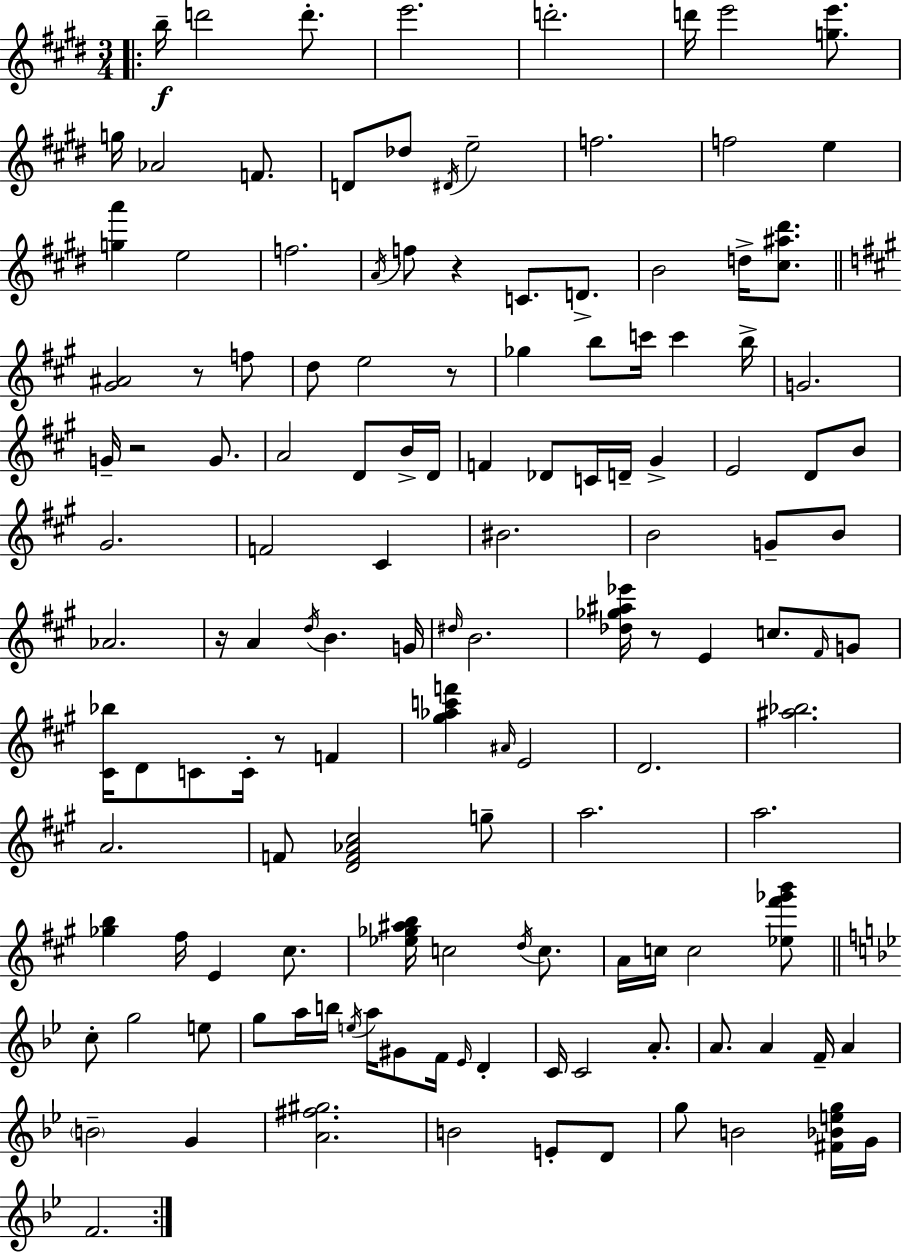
X:1
T:
M:3/4
L:1/8
K:E
|: !f!!tenuto!b/2 =d'4 .=d'3/2 | e'6 | .=d'6 | =d'/2 e'4 [=ge']3/2 |
=g/2 _A4 =F3/2 | =D _d {/^D/2} !tenuto!e4 | =f6 | =f4 e2 |
[=ga']2 e4 | =f6 | {/A/2} =f z2 =C3/2 !accent!=D3/2 | B4 !accent!=d/2 [c^a^d']3/2 ||
K:A
[G^A]4 z =f | d e4 z | _g2 b =c'/2 =c'2 !accent!b/2 | =G6 |
!tenuto!=G/2 z4 =G3/2 | A4 D !accent!B/2 D/2 | =F2 _D =C/2 !tenuto!=D/2 !accent!G2 | E4 D B |
G6 | =F4 C2 | ^B6 | B4 !tenuto!=G B |
_A6 | z/2 A2 {/d/2} B3 =G/2 | {^d/2} B6 | [_d_g^a_e']/2 z =E2 =c3/2 {F/2} =G |
[C_b]/2 D =C .=C/2 z =F2 | [g_a=c'=f']2 {^A/2} E4 | D6 | [^a_b]6 |
A6 | =F [D=F_Ac]4 !tenuto!=g | a6 | a6 |
[_gb]2 f/2 E2 c3/2 | [_e_g^ab]/2 =c4 {/d/2} =c3/2 | A/2 =c/2 =c4 [_ef'_g'b'] ||
K:Bb
.c g4 =e | g a/2 =b/2 {/=e/2} a/2 ^G F/2 {_E/2} .D2 | C/2 C4 .A3/2 | A3/2 A2 !tenuto!F/2 A2 |
!tenuto!=B4 G2 | [A^f^g]6 | =B4 .=E D | g =B4 [^F_B=eg]/2 G/2 |
F6 :|